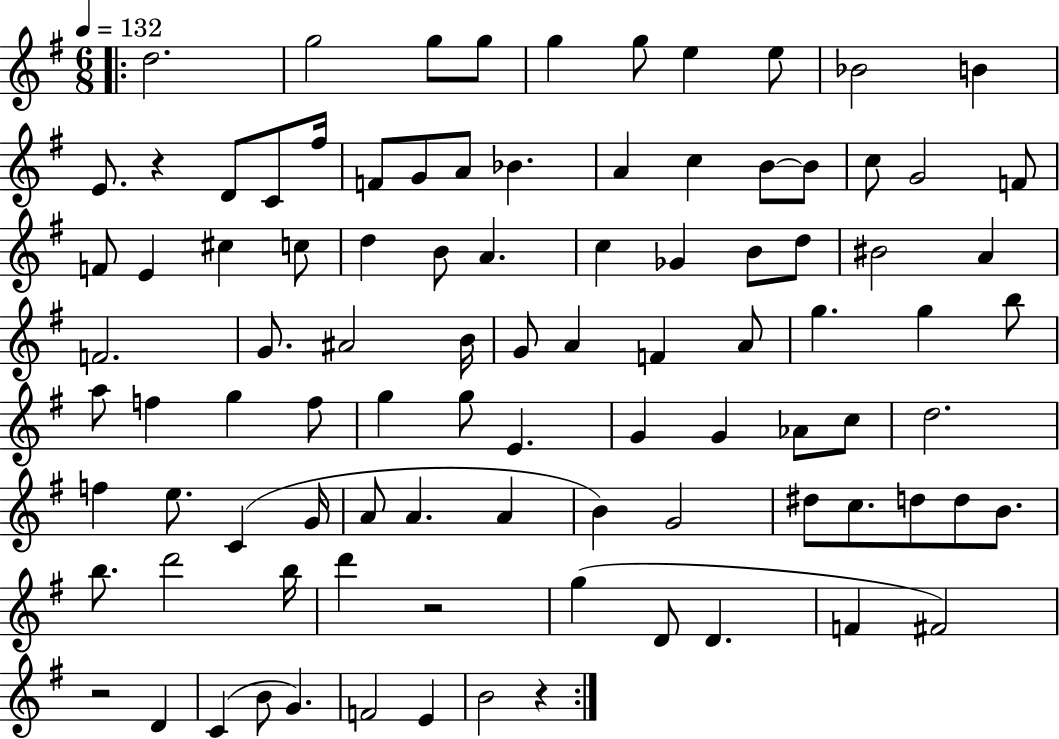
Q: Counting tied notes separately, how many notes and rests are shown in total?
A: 95